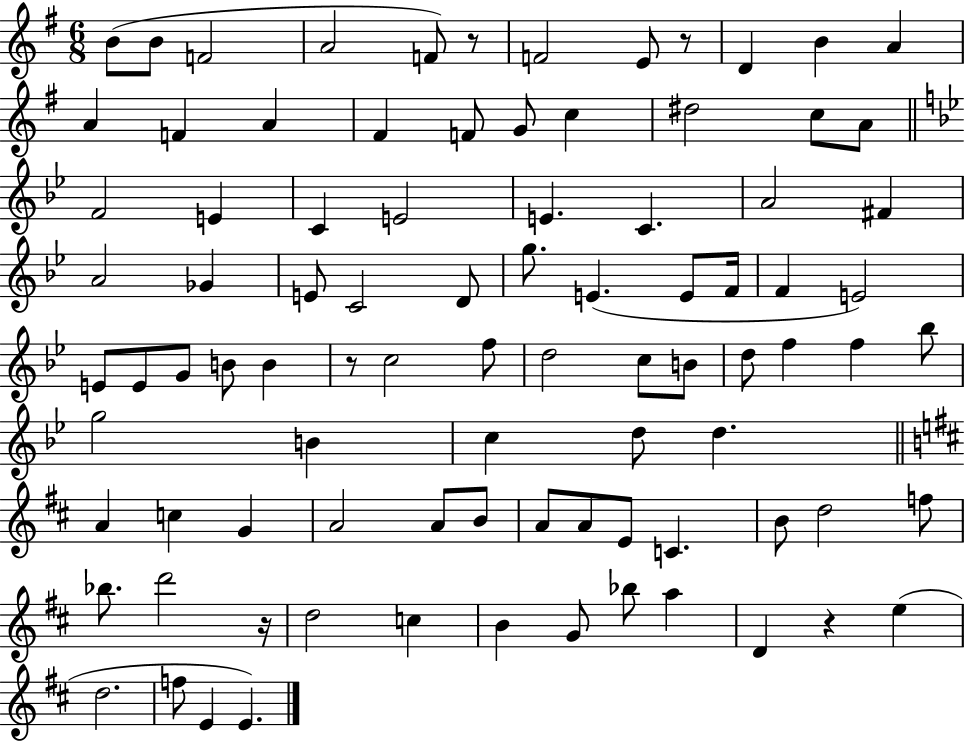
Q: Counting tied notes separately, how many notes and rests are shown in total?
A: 90